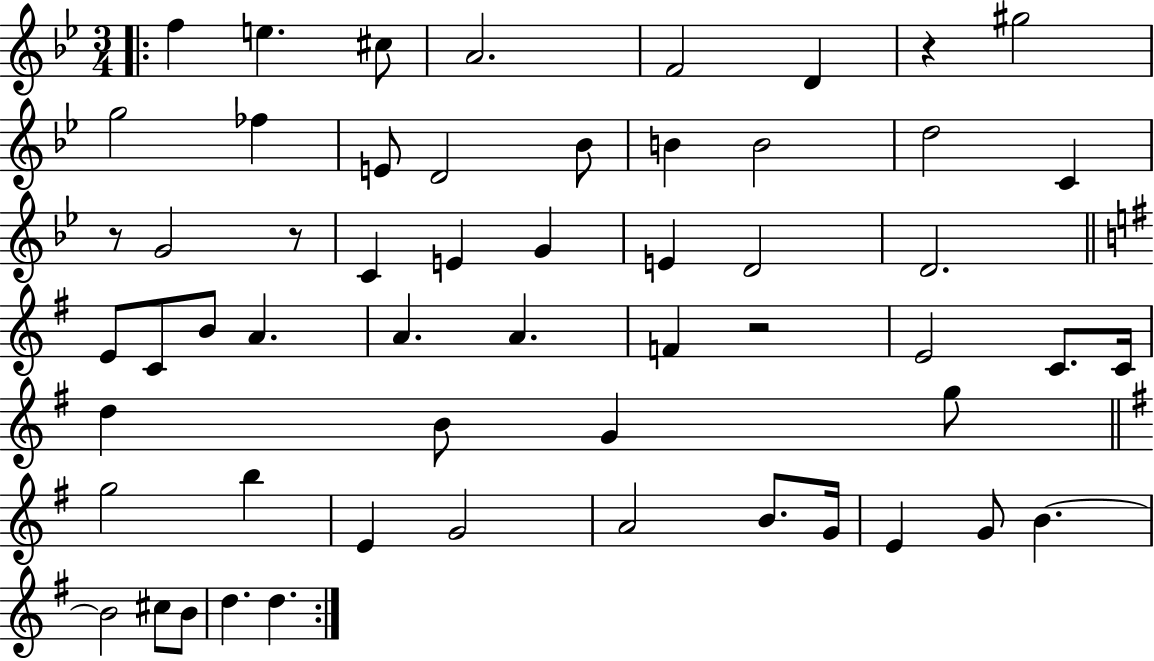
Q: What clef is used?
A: treble